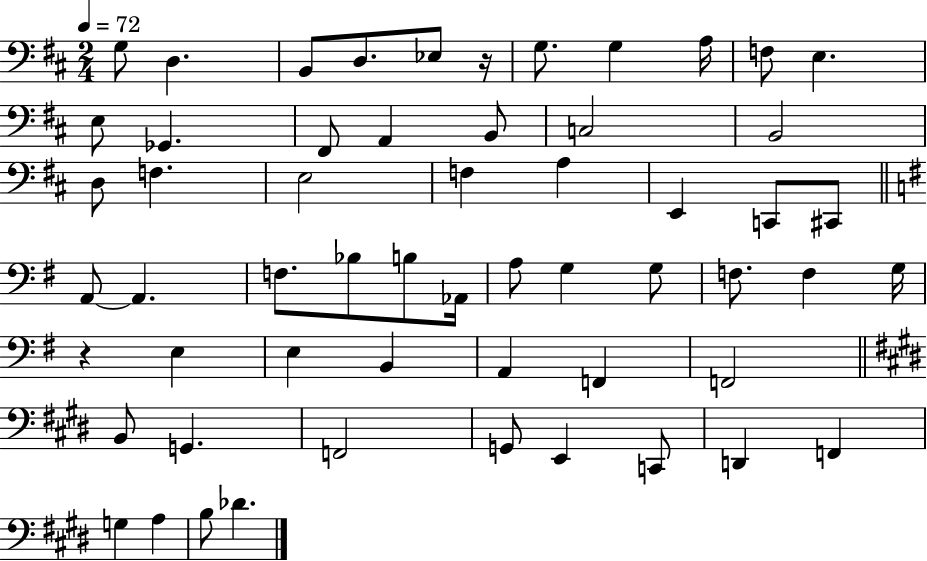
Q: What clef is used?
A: bass